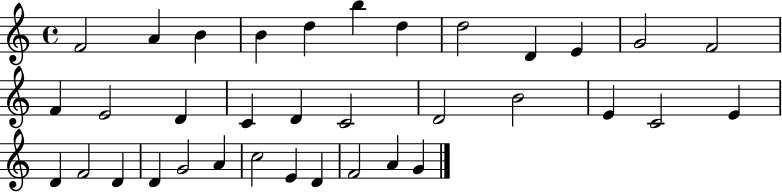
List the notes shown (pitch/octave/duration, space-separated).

F4/h A4/q B4/q B4/q D5/q B5/q D5/q D5/h D4/q E4/q G4/h F4/h F4/q E4/h D4/q C4/q D4/q C4/h D4/h B4/h E4/q C4/h E4/q D4/q F4/h D4/q D4/q G4/h A4/q C5/h E4/q D4/q F4/h A4/q G4/q